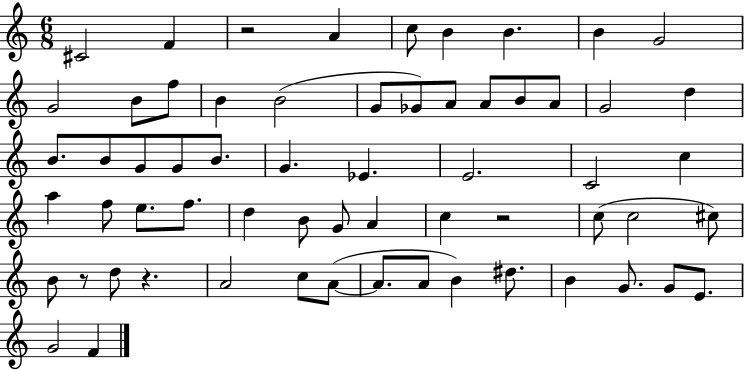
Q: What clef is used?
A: treble